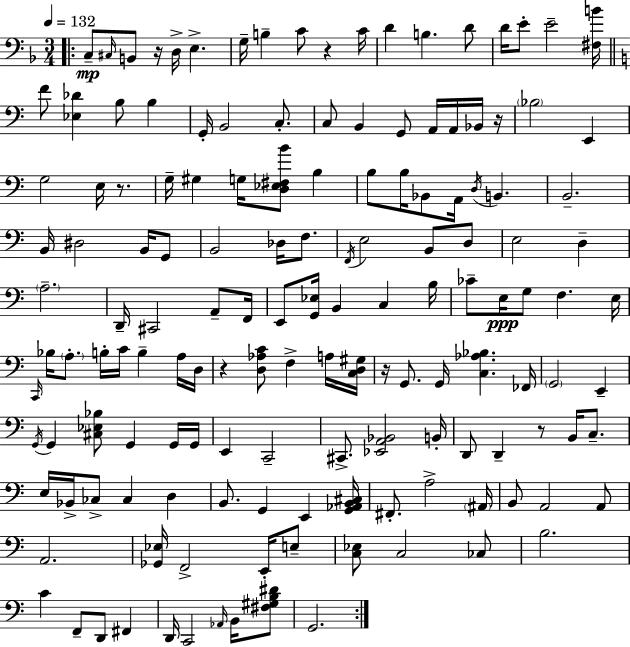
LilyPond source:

{
  \clef bass
  \numericTimeSignature
  \time 3/4
  \key d \minor
  \tempo 4 = 132
  \repeat volta 2 { \bar ".|:" c8--\mp \grace { cis16 } b,8 r16 d16-> e4.-> | g16-- b4-- c'8 r4 c'16 | d'4 b4. d'8 | d'16 e'8-. e'2-- <fis b'>16 | \break \bar "||" \break \key c \major f'8 <ees des'>4 b8 b4 | g,16-. b,2 c8.-. | c8 b,4 g,8 a,16 a,16 bes,16 r16 | \parenthesize bes2 e,4 | \break g2 e16 r8. | g16-- gis4 g16 <d ees fis b'>8 b4 | b8 b16 bes,8 a,16 \acciaccatura { d16 } b,4. | b,2.-- | \break b,16 dis2 b,16 g,8 | b,2 des16 f8. | \acciaccatura { f,16 } e2 b,8 d8 | e2 d4-- | \break \parenthesize a2.-- | d,16-- cis,2 a,8-- f,16 | e,8 <g, ees>16 b,4 c4 b16 | ces'8-- e16\ppp g8 f4. e16 | \break \grace { c,16 } bes16 \parenthesize a8.-. b16-. c'16 b4-- a16 d16 | r4 <d aes c'>8 f4-> a16 <c d gis>16 | r16 g,8. g,16 <c aes bes>4. fes,16 | \parenthesize g,2 e,4-- | \break \acciaccatura { g,16 } g,4 <cis ees bes>8 g,4 g,16 g,16 | e,4 c,2-- | cis,8.-> <ees, a, bes,>2 b,16-. | d,8 d,4-- r8 b,16 c8.-- | \break e16 bes,16-> ces8-> ces4 d4 | b,8. g,4 e,4 <g, aes, b, cis>16 | fis,8.-. a2-> \parenthesize ais,16 | b,8 a,2 a,8 | \break a,2. | <ges, ees>16 f,2-> e,16-. e8-- | <c ees>8 c2 ces8 | b2. | \break c'4 f,8-- d,8 fis,4 | d,16 c,2 \grace { aes,16 } b,16 <fis gis b dis'>8 | g,2. | }
}